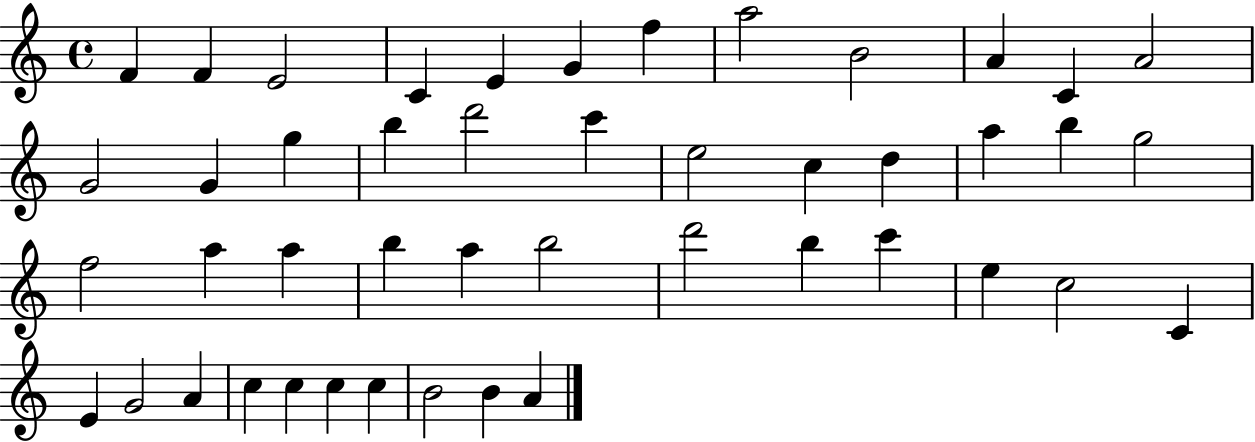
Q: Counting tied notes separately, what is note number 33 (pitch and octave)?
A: C6